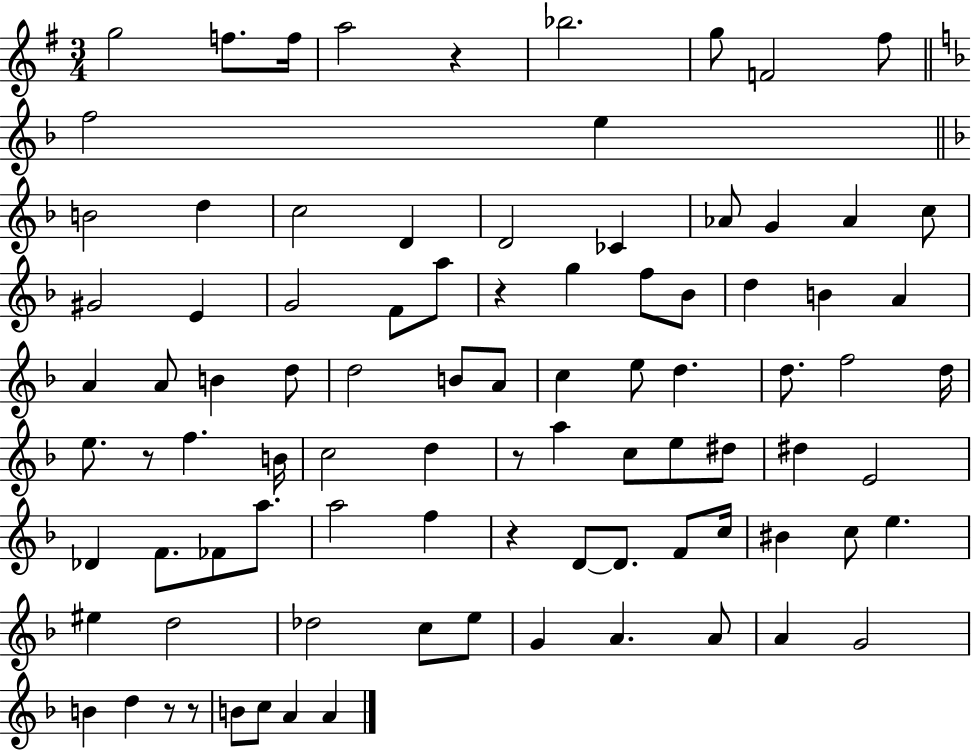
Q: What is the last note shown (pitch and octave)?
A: A4